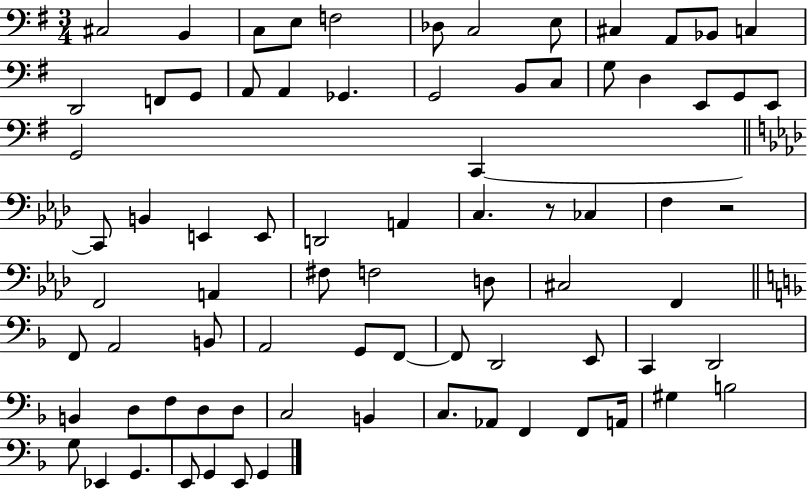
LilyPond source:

{
  \clef bass
  \numericTimeSignature
  \time 3/4
  \key g \major
  cis2 b,4 | c8 e8 f2 | des8 c2 e8 | cis4 a,8 bes,8 c4 | \break d,2 f,8 g,8 | a,8 a,4 ges,4. | g,2 b,8 c8 | g8 d4 e,8 g,8 e,8 | \break g,2 c,4~ | \bar "||" \break \key aes \major c,8 b,4 e,4 e,8 | d,2 a,4 | c4. r8 ces4 | f4 r2 | \break f,2 a,4 | fis8 f2 d8 | cis2 f,4 | \bar "||" \break \key d \minor f,8 a,2 b,8 | a,2 g,8 f,8~ | f,8 d,2 e,8 | c,4 d,2 | \break b,4 d8 f8 d8 d8 | c2 b,4 | c8. aes,8 f,4 f,8 a,16 | gis4 b2 | \break g8 ees,4 g,4. | e,8 g,4 e,8 g,4 | \bar "|."
}